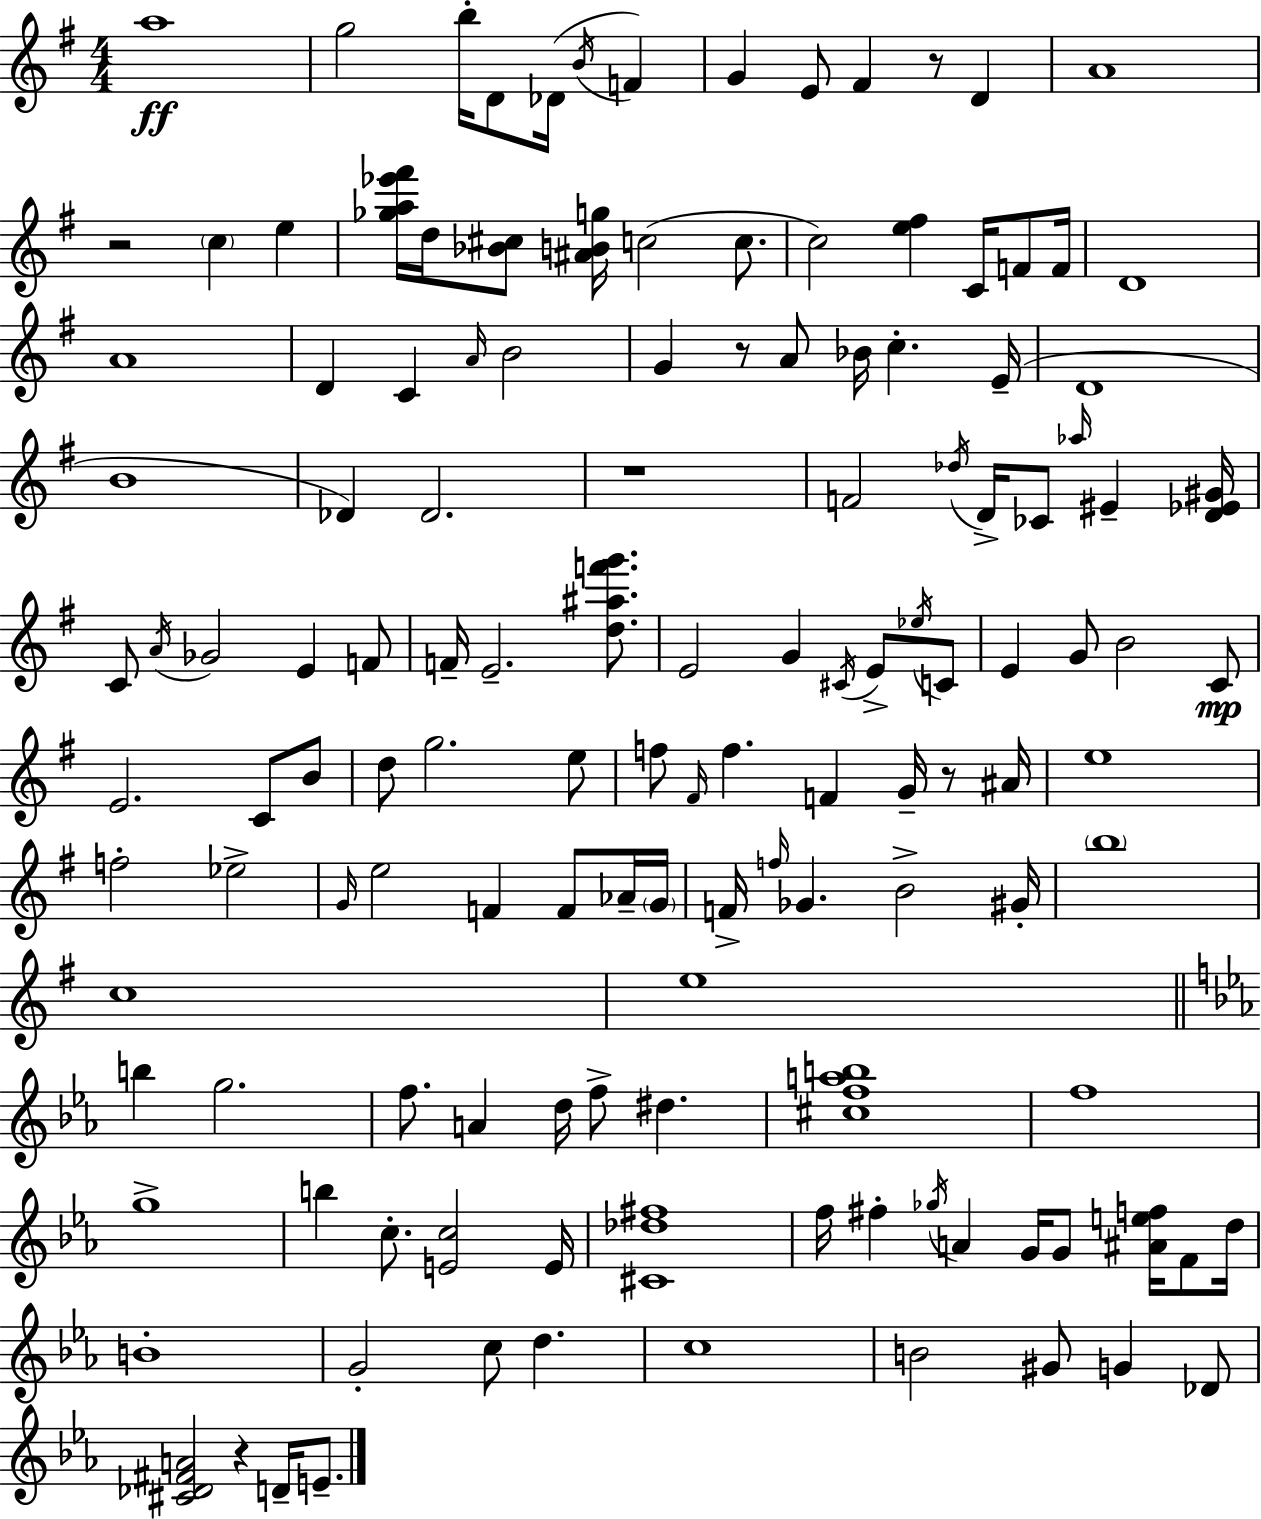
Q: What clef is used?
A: treble